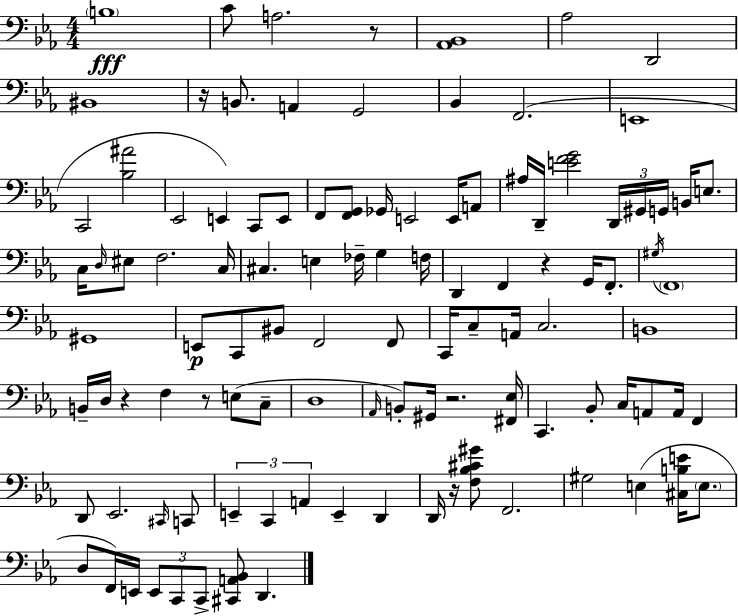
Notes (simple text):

B3/w C4/e A3/h. R/e [Ab2,Bb2]/w Ab3/h D2/h B#2/w R/s B2/e. A2/q G2/h Bb2/q F2/h. E2/w C2/h [Bb3,A#4]/h Eb2/h E2/q C2/e E2/e F2/e [F2,G2]/e Gb2/s E2/h E2/s A2/e A#3/s D2/s [E4,F4,G4]/h 3(D2/s G#2/s G2/s) B2/s E3/e. C3/s {D3/s} E#3/e F3/h. C3/s C#3/q. E3/q Fb3/s G3/q F3/s D2/q F2/q R/q G2/s F2/e. {G#3/s} F2/w G#2/w E2/e C2/e B#2/e F2/h F2/e C2/s C3/e A2/s C3/h. B2/w B2/s D3/s R/q F3/q R/e E3/e C3/e D3/w {Ab2/s} B2/e G#2/s R/h. [F#2,Eb3]/s C2/q. Bb2/e C3/s A2/e A2/s F2/q D2/e Eb2/h. {C#2/s} C2/e 3(E2/q C2/q A2/q) E2/q D2/q D2/s R/s [F3,Bb3,C#4,G#4]/e F2/h. G#3/h E3/q [C#3,B3,E4]/s E3/e. D3/e F2/s E2/s 3(E2/e C2/e C2/e) [C#2,A2,Bb2]/e D2/q.